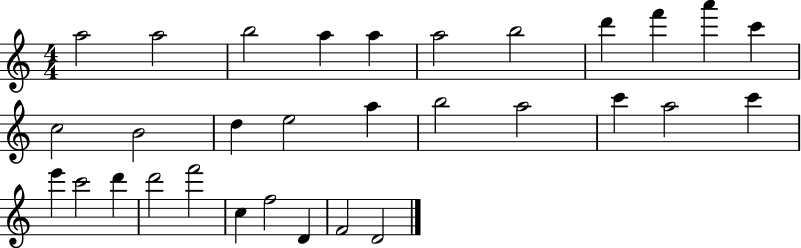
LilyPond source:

{
  \clef treble
  \numericTimeSignature
  \time 4/4
  \key c \major
  a''2 a''2 | b''2 a''4 a''4 | a''2 b''2 | d'''4 f'''4 a'''4 c'''4 | \break c''2 b'2 | d''4 e''2 a''4 | b''2 a''2 | c'''4 a''2 c'''4 | \break e'''4 c'''2 d'''4 | d'''2 f'''2 | c''4 f''2 d'4 | f'2 d'2 | \break \bar "|."
}